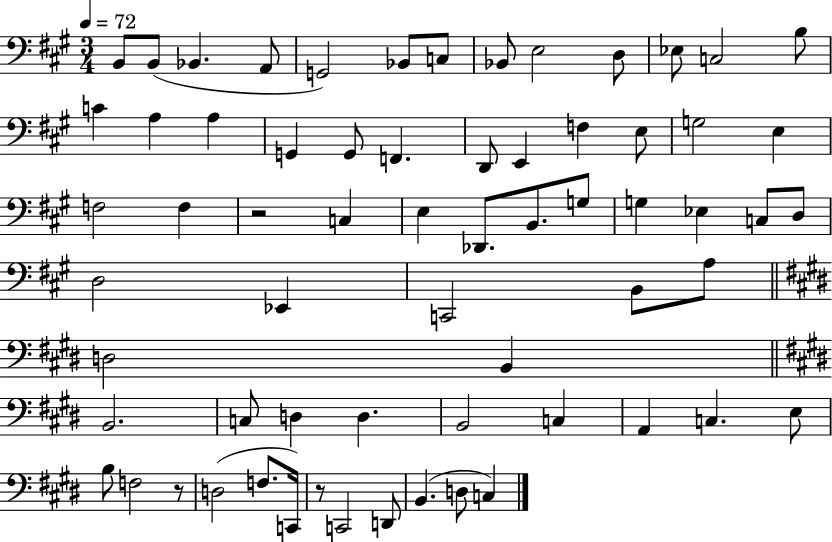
B2/e B2/e Bb2/q. A2/e G2/h Bb2/e C3/e Bb2/e E3/h D3/e Eb3/e C3/h B3/e C4/q A3/q A3/q G2/q G2/e F2/q. D2/e E2/q F3/q E3/e G3/h E3/q F3/h F3/q R/h C3/q E3/q Db2/e. B2/e. G3/e G3/q Eb3/q C3/e D3/e D3/h Eb2/q C2/h B2/e A3/e D3/h B2/q B2/h. C3/e D3/q D3/q. B2/h C3/q A2/q C3/q. E3/e B3/e F3/h R/e D3/h F3/e. C2/s R/e C2/h D2/e B2/q. D3/e C3/q